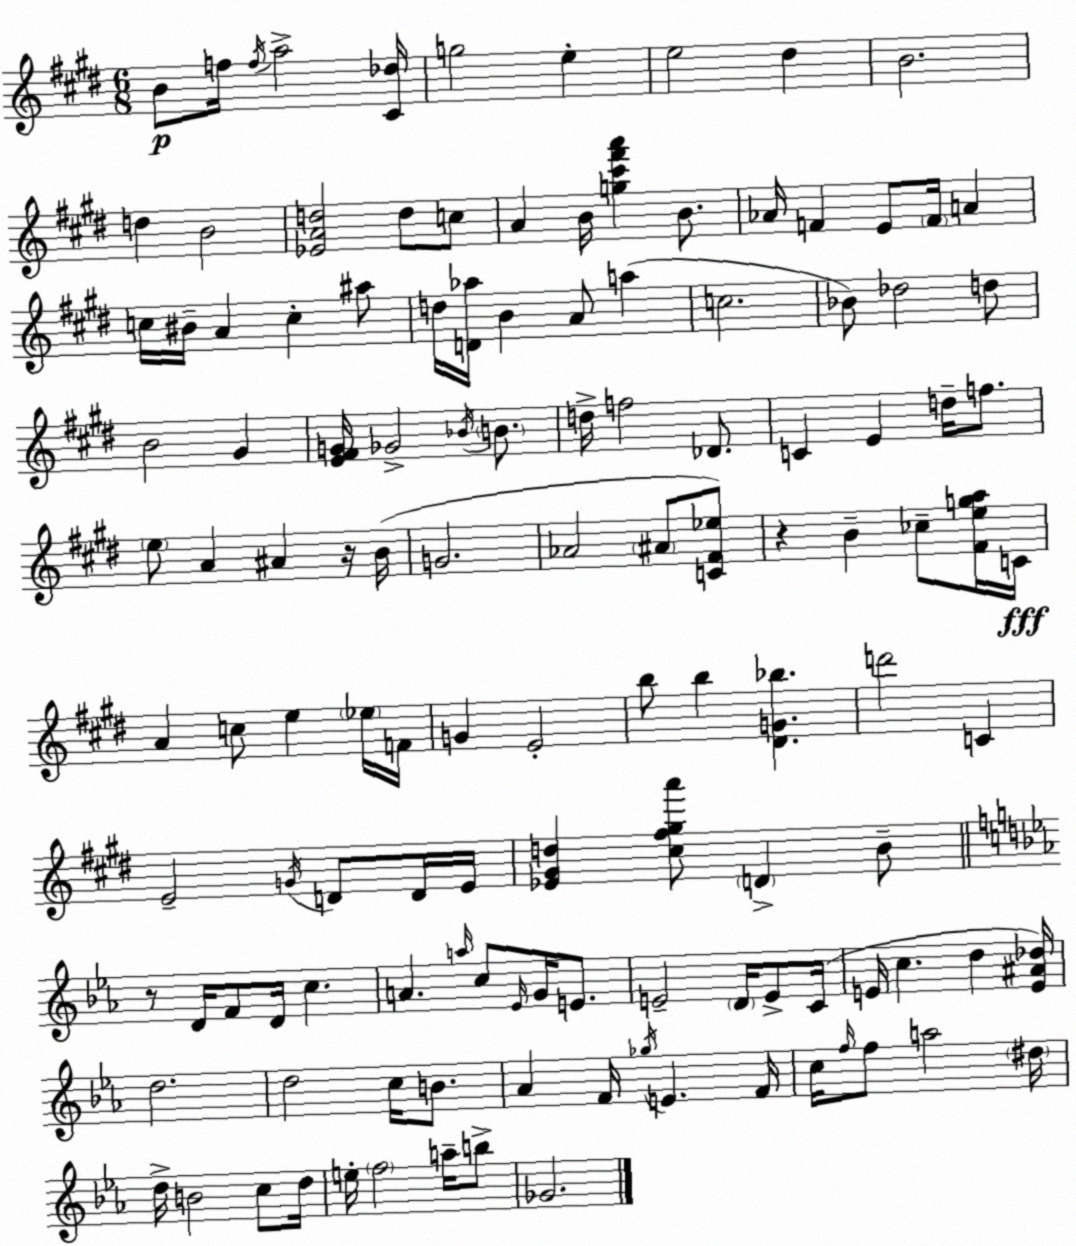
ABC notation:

X:1
T:
M:6/8
L:1/8
K:E
!p!B =f/2 {/=f/2} !accent!a4 [C_d]/2 | =g4 .e2 | e4 d2 | B6 |
=d2 B4 | [_EA=d]4 =d =c | A2 B/2 [=gc'f'a']2 B3/2 | _A/2 =F2 E =F/2 =A2 |
=c/2 !tenuto!^B/2 A2 .=c2 ^a | =d/2 [=D_a]/2 B2 =A (=a2 | =c6 | _B) _d4 =d |
B4 G2 | [EF=G]/2 !accent!_G4 {/_B/2} =B3/2 | !accent!=d/2 =f4 _D3/2 | =C2 E2 !tenuto!=d/2 =f3/2 |
e A2 ^A2 z/2 (B/2 | =G6 | _A4 ^A [=CF_e]) | z2 !tenuto!B2 !tenuto!_c [Fe=ga]/2 !fff!=C/2 |
A2 =c e2 _e/2 =F/2 | =G2 .E4 | b b2 [D=G_b]3 | =d'4 =C2 |
!tenuto!E4 {/=G/2} =D =D/2 E/2 | [_EG=d]2 [cfga'] !accent!=D2 !tenuto!B ||
K:Eb
z D/2 F D/2 c3 | =A3 {=a/2} c {E/2} G/2 =E3/2 | !tenuto!=E4 D/2 !accent!=E (C/2 | =E/2 c3 d2 [=E^A_d]/2) |
d6 | d4 c/2 =B3/2 | A2 F/2 {/_g/2} =E3 F/2 | c/2 {f/2} f =a4 ^d/2 |
!accent!d/2 =B4 c d/2 | .=e/2 f4 !tenuto!=a/2 !accent!=b | _G6 |]